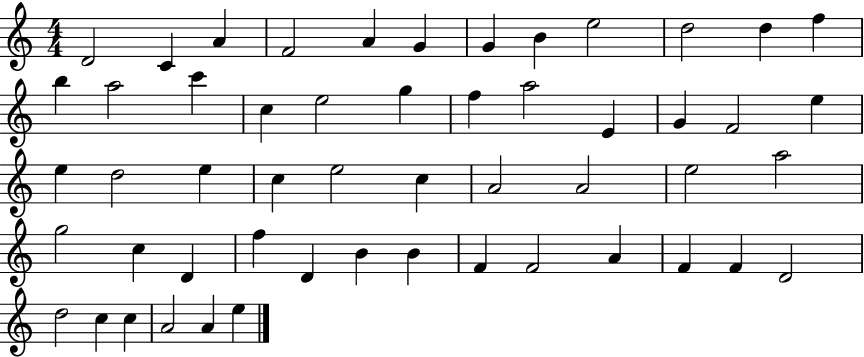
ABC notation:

X:1
T:
M:4/4
L:1/8
K:C
D4 C2 A2 | F4 A2 G2 | G2 B2 e4 | d4 d2 f2 |
b2 a4 c'2 | c2 e4 g2 | f2 a4 E2 | G2 F4 e2 |
e2 d4 e2 | c2 e4 c2 | A4 A4 | e4 a4 |
g4 c2 D2 | f2 D2 B2 B2 | F2 F4 A2 | F2 F2 D4 |
d4 c2 c2 | A4 A2 e2 |]